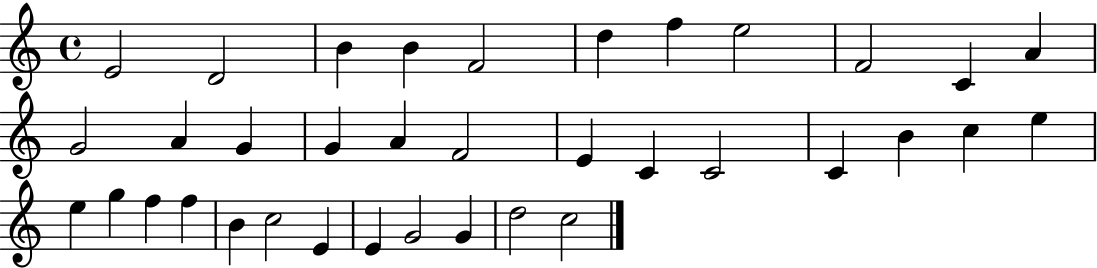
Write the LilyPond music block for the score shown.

{
  \clef treble
  \time 4/4
  \defaultTimeSignature
  \key c \major
  e'2 d'2 | b'4 b'4 f'2 | d''4 f''4 e''2 | f'2 c'4 a'4 | \break g'2 a'4 g'4 | g'4 a'4 f'2 | e'4 c'4 c'2 | c'4 b'4 c''4 e''4 | \break e''4 g''4 f''4 f''4 | b'4 c''2 e'4 | e'4 g'2 g'4 | d''2 c''2 | \break \bar "|."
}